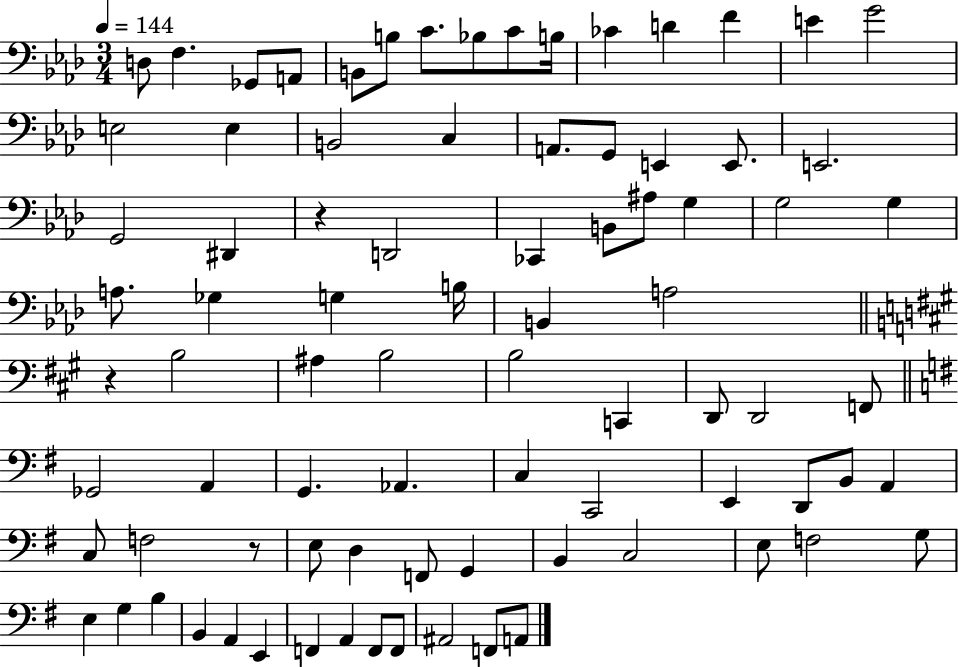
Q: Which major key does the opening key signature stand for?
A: Ab major